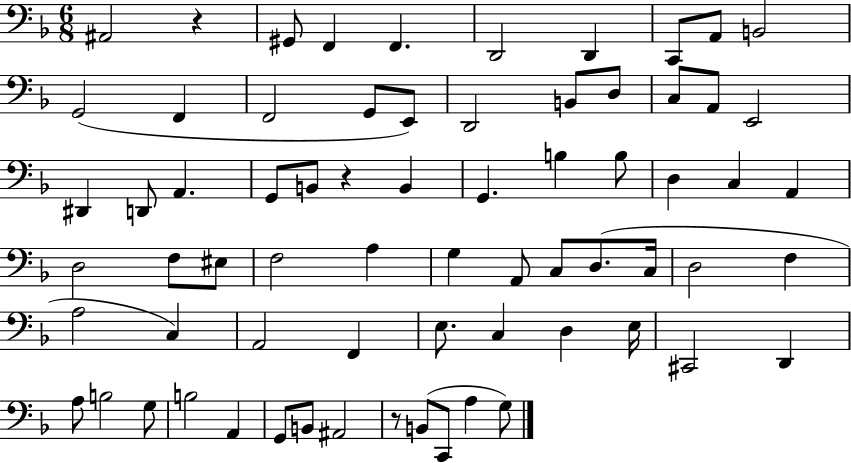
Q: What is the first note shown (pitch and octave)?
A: A#2